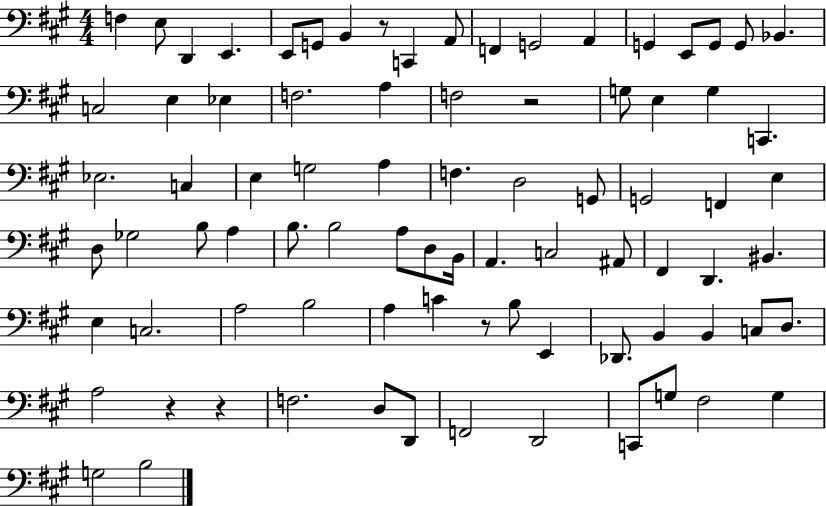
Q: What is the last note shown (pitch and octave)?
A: B3